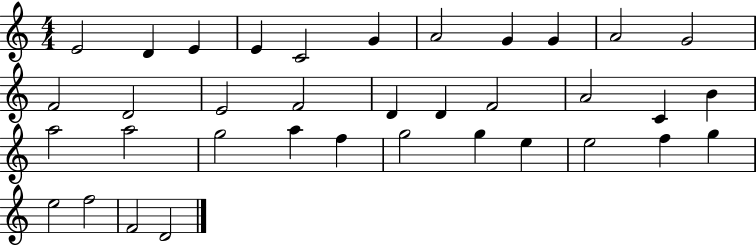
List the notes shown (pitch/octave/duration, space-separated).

E4/h D4/q E4/q E4/q C4/h G4/q A4/h G4/q G4/q A4/h G4/h F4/h D4/h E4/h F4/h D4/q D4/q F4/h A4/h C4/q B4/q A5/h A5/h G5/h A5/q F5/q G5/h G5/q E5/q E5/h F5/q G5/q E5/h F5/h F4/h D4/h